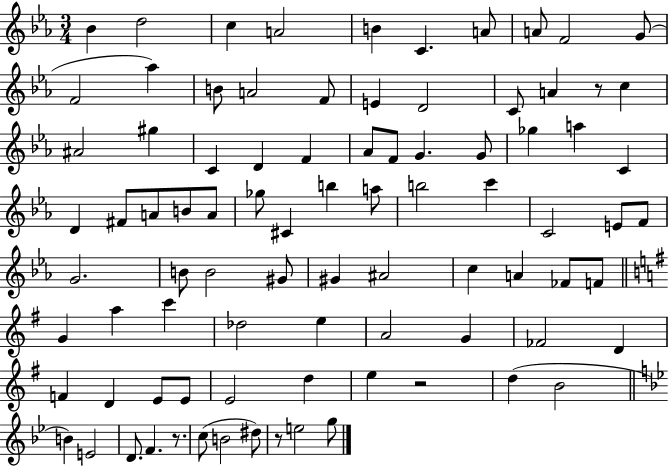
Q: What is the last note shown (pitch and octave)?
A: G5